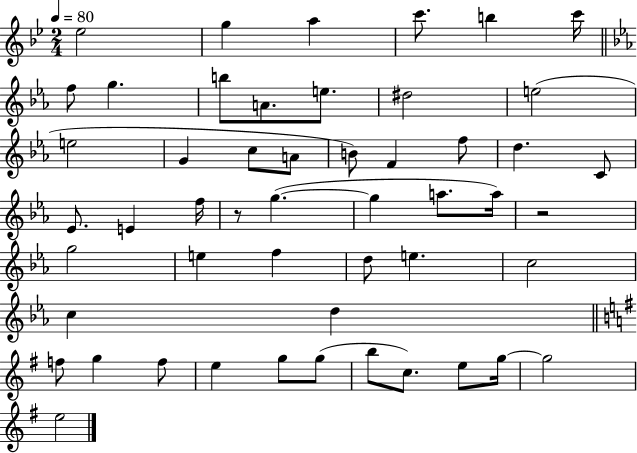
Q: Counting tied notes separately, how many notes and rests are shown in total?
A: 51